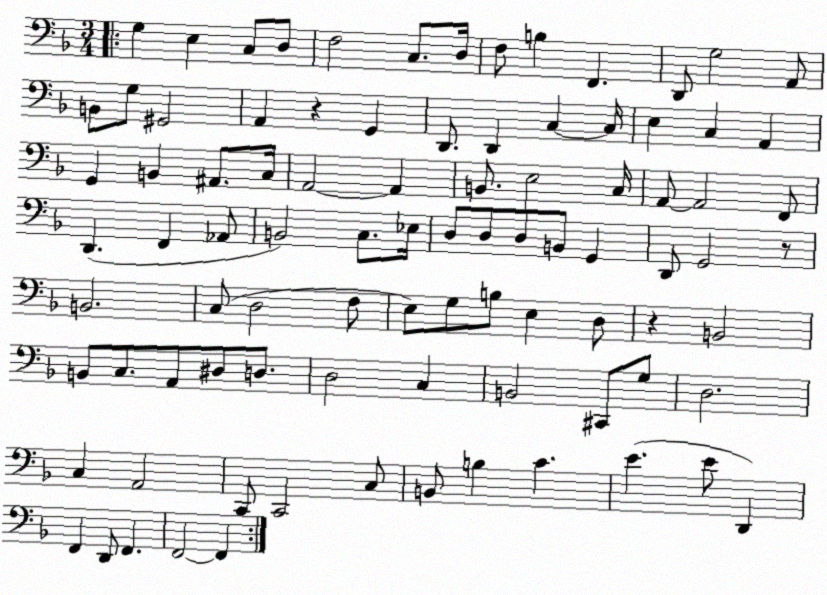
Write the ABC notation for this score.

X:1
T:
M:3/4
L:1/8
K:F clef=bass
|: G,2 E,2 C, D, | F,4 C,3/2 D,/2 | F, =B,2 F,,3 | D,, G,4 A,, |
=B,, G, ^G,,4 | A,,2 z2 G,,2 | D,,3/2 D,,2 C,2- C,/2 | E,2 C,2 A,,2 |
G,,2 =B,,2 ^A,,3/2 C,/2 | A,,4- A,,2 | =B,,3/2 E,4 C,/2 | A,,- A,,4 F,, |
(D,,3 F,,2 _A,, | =B,,4) C,3/2 _E,/2 | D, D, D, =B,, G,,2 | D,, G,,4 z |
=B,,6 | (C, D,4 F, | E,) G, =B, E,2 D, | z2 =B,,4 |
=B,, C,3/2 A,, ^D, =D,3/2 | D,4 C,2 | =B,,4 ^C,, G, | D,6 |
C,2 A,,4 | C,, C,,4 C, | =B,, =B,2 C3 | (E3 E D,,2) |
F,,2 D,, F,,3 | F,,4- F,,2 :|